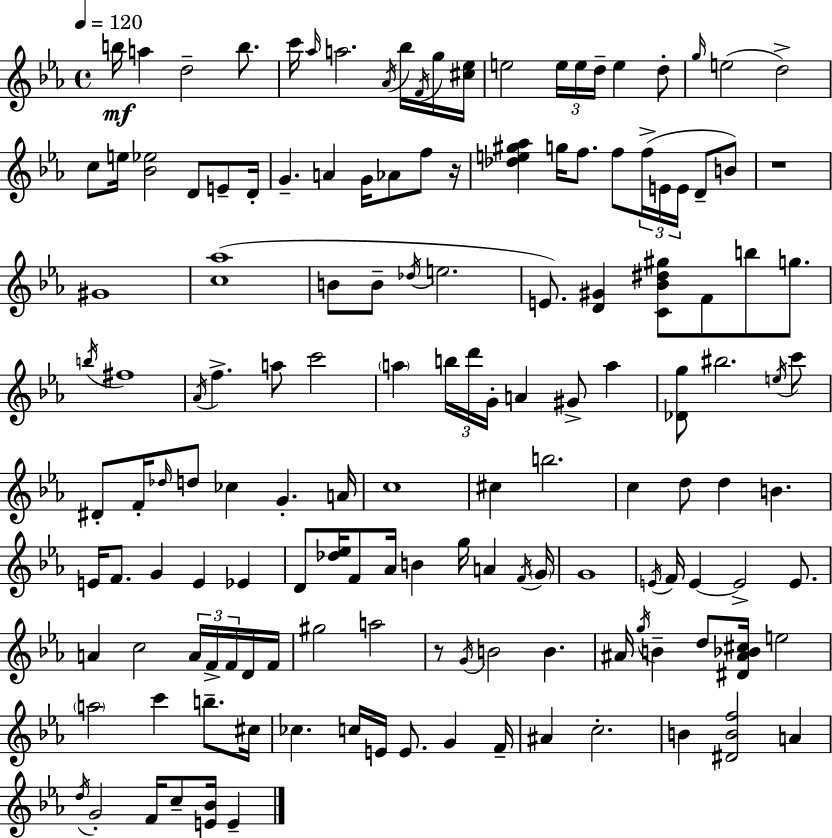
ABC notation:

X:1
T:
M:C
L:1/8
Q:1/4=120
K:Cm
!mf!=b/2 =a2 !tenuto!d4 =b3/2 | c'/2 {a/2} =a6 {/_A/2} b/2 {/F/2} g/2 [^ce]/2 | =e4 (3=e/2 =e/2 !tenuto!d/2 =e2 .d | {g/2} (=e4 !accent!d4) |
c =e/2 [B_e]4 D !tenuto!=E .D/2 | !tenuto!G3 =A2 G/2 _A f z/2 | [_d=e^ga]2 =g/2 f3/2 f (3(!accent!f/2 =E/2 =E/2 !tenuto!=D =B) | z8 |
^G8 | ([ca]8 | =B !tenuto!=B {/_d/2} =e6 | =E3/2) [D^G]2 [CB^d^g] F =b =g3/2 |
{/=b/2} ^f8 | {/A/2} !accent!f3 =a c'4 | =a2 (3=b/2 d'/2 .G/2 =A2 !accent!^G =a2 | [_Dg] ^b6 {/=e/2} c' |
.^D .F/2 {_d/2} =d _c2 .G3 =A/2 | c8 | ^c2 =b6 | c2 d d2 =B3 |
=E/2 F3/2 G2 =E2 _E2 | D [_de]/2 F A/2 =B2 g/2 =A2 {/F/2} G/2 | G8 | {/=E/2} F/2 =E2- !accent!=E4 =E3/2 |
=A2 c4 (3=A/2 !accent!F/2 F/2 D/2 F/2 | ^g4 =a4 | z {/G/2} =B4 =B3 | ^A/2 {/g/2} !tenuto!=B2 d [^D^A_B^c]/2 =e4 |
=a4 c'2 !tenuto!=b3/2 ^c/2 | _c3 =c/2 =E/2 =E3/2 G2 !tenuto!F/2 | ^A2 .c6 | =B2 [^D=Bf]4 =A2 |
{/d/2} .G4 F/2 !tenuto!c [=EB]/2 !tenuto!=E2 |]